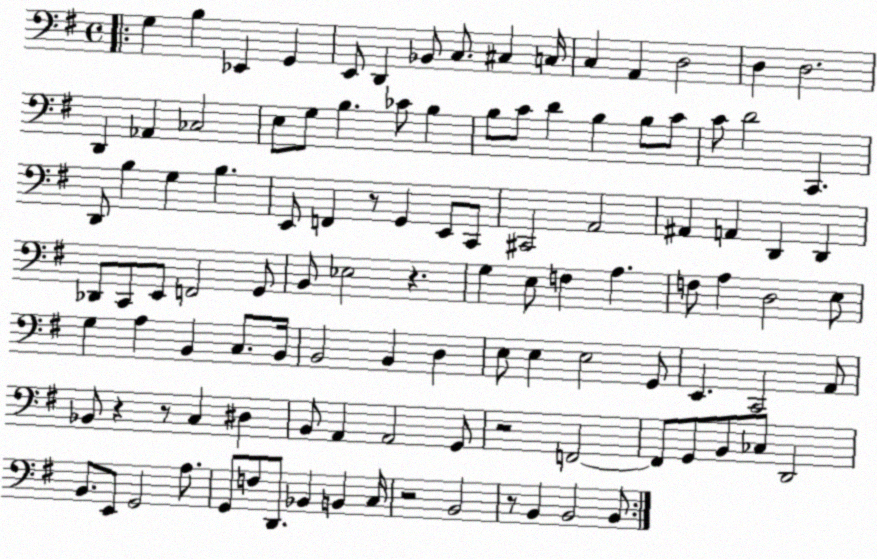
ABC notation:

X:1
T:
M:C
L:1/8
K:G clef=bass
|: G,2 B,2 _E,,2 G,,2 | E,, D,,2 _B,, C,3/2 ^C,2 =C,/2 | C,2 A,,2 D,4 | D,2 D,6 |
D,,2 _A,,2 _C,4 | E, G, B,3 _C B,2 | B, C D2 B,2 B, C | C D4 C,,3 |
D,, B,2 G,2 B,3 | E,, =F,,2 z G,,2 E,, C,, | ^C,,4 A,,4 | ^A,,2 =A,,2 D,,2 D,,2 |
_D,, C,, E,, =F,,4 G,, | B,, _E,4 z3 | G,2 E, =F,2 A,3 | =F, A,2 D,4 E, |
G,2 A,2 B,,2 C,3/2 B,,/2 | B,,4 B,,2 D,2 | E, E,2 E,4 G,, | E,,3 C,,4 A,, |
_B,, z2 z C,2 ^D,2 | B,, A,,2 A,,4 G,, | z4 =F,,4- | =F,, G,, B,, _C, D,,4 |
B,,3/2 E,, G,,4 A,3/2 | G,, =F, D,,3/2 _B,,2 =B,,2 C,/2 | z4 B,,4 | z B,,2 B,,4 B,, :|